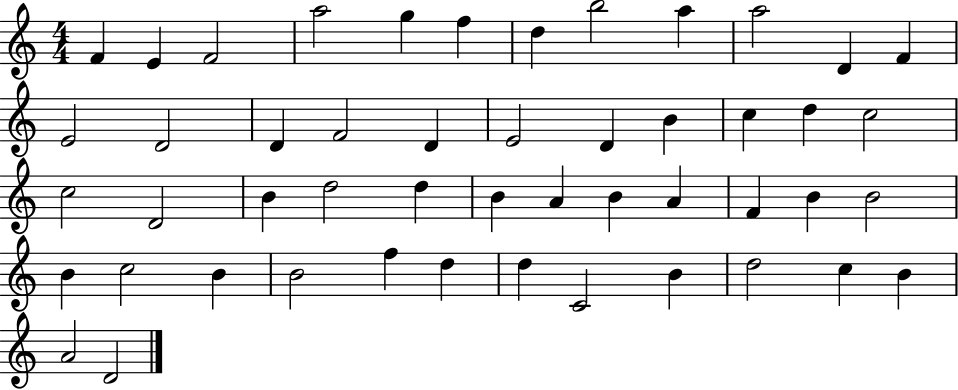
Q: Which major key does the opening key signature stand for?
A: C major